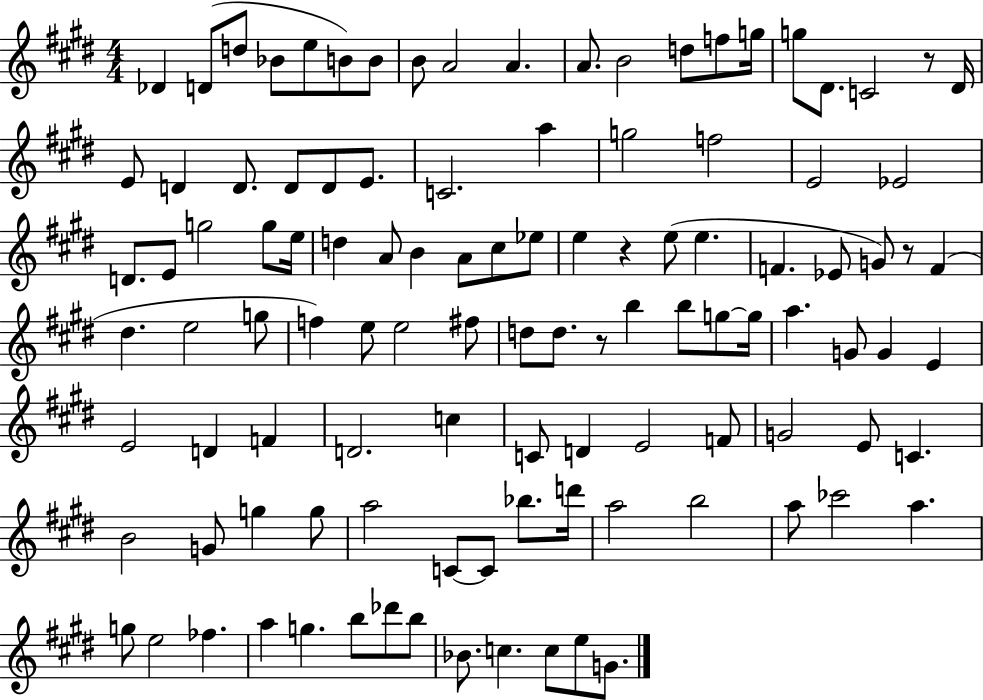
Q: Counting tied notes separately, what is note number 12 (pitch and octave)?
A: B4